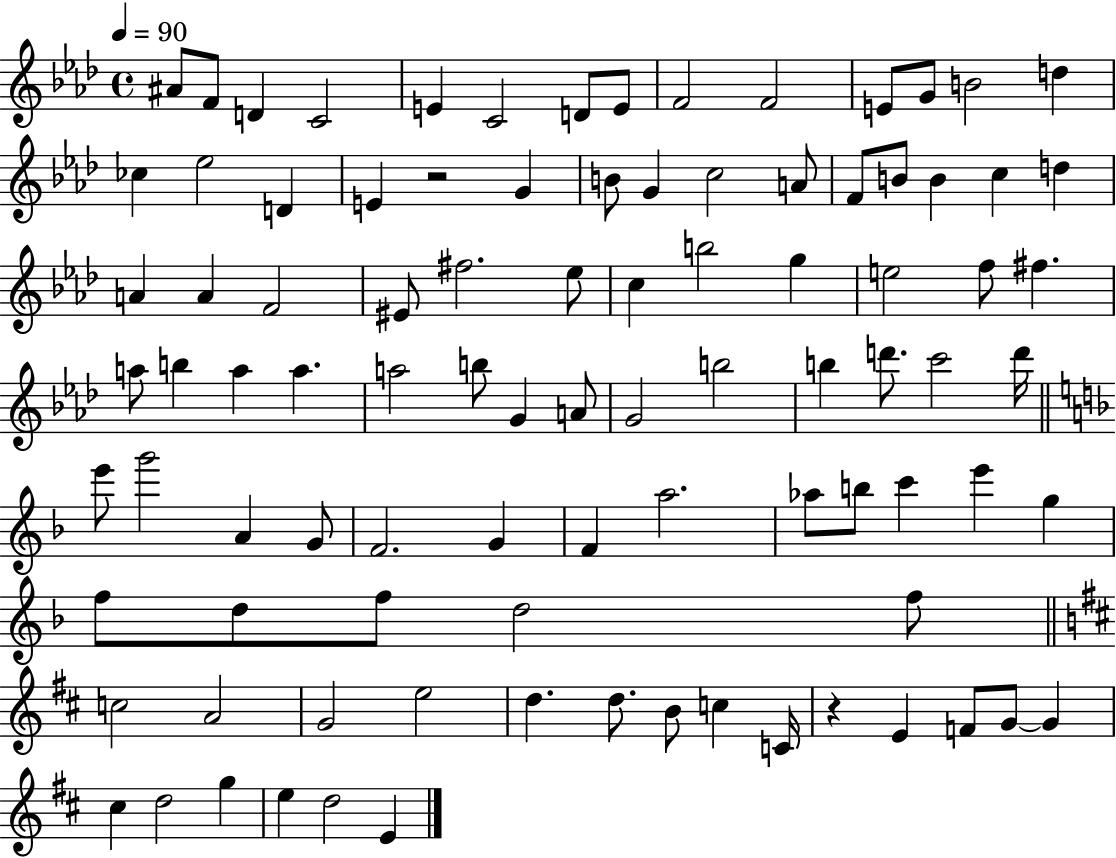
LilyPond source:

{
  \clef treble
  \time 4/4
  \defaultTimeSignature
  \key aes \major
  \tempo 4 = 90
  ais'8 f'8 d'4 c'2 | e'4 c'2 d'8 e'8 | f'2 f'2 | e'8 g'8 b'2 d''4 | \break ces''4 ees''2 d'4 | e'4 r2 g'4 | b'8 g'4 c''2 a'8 | f'8 b'8 b'4 c''4 d''4 | \break a'4 a'4 f'2 | eis'8 fis''2. ees''8 | c''4 b''2 g''4 | e''2 f''8 fis''4. | \break a''8 b''4 a''4 a''4. | a''2 b''8 g'4 a'8 | g'2 b''2 | b''4 d'''8. c'''2 d'''16 | \break \bar "||" \break \key f \major e'''8 g'''2 a'4 g'8 | f'2. g'4 | f'4 a''2. | aes''8 b''8 c'''4 e'''4 g''4 | \break f''8 d''8 f''8 d''2 f''8 | \bar "||" \break \key d \major c''2 a'2 | g'2 e''2 | d''4. d''8. b'8 c''4 c'16 | r4 e'4 f'8 g'8~ g'4 | \break cis''4 d''2 g''4 | e''4 d''2 e'4 | \bar "|."
}